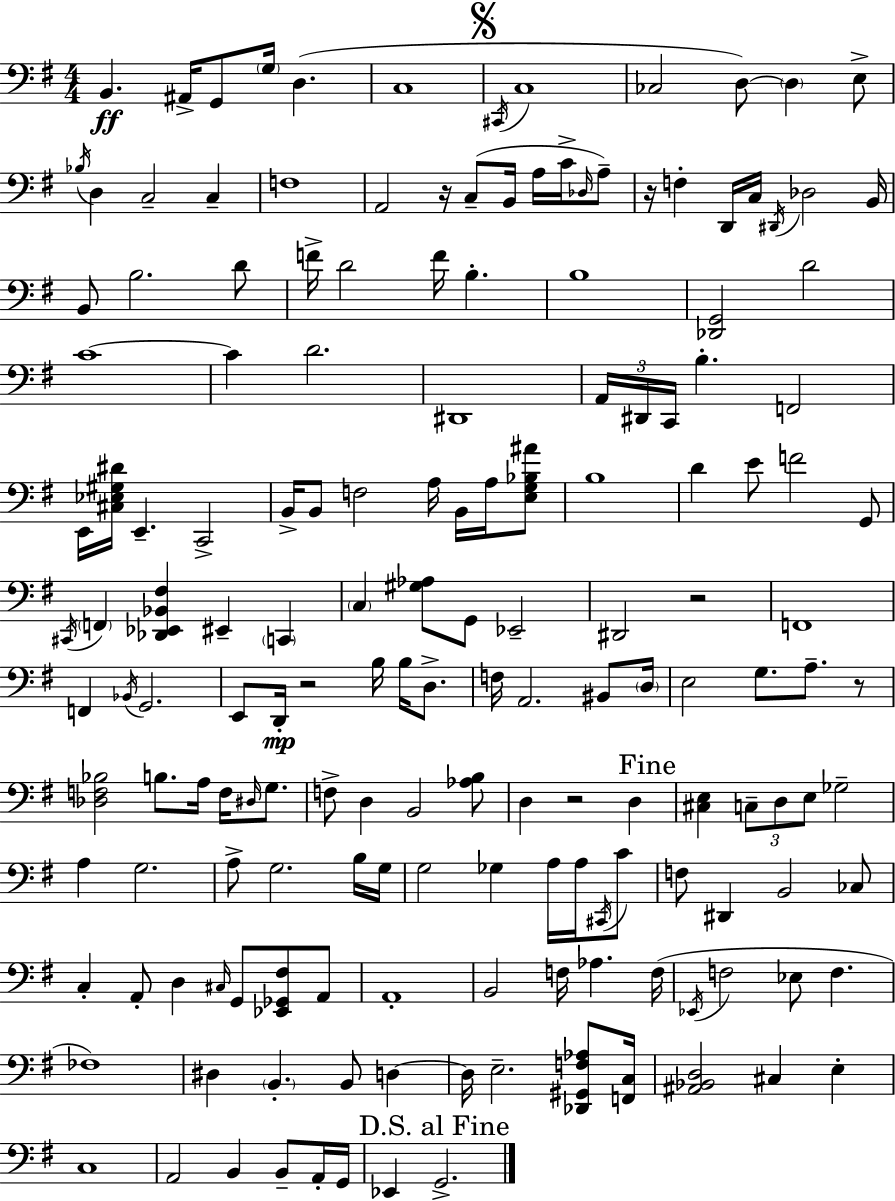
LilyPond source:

{
  \clef bass
  \numericTimeSignature
  \time 4/4
  \key e \minor
  b,4.\ff ais,16-> g,8 \parenthesize g16 d4.( | c1 | \mark \markup { \musicglyph "scripts.segno" } \acciaccatura { cis,16 } c1 | ces2 d8~) \parenthesize d4 e8-> | \break \acciaccatura { bes16 } d4 c2-- c4-- | f1 | a,2 r16 c8--( b,16 a16 c'16-> \grace { des16 } a8--) | r16 f4-. d,16 c16 \acciaccatura { dis,16 } des2 b,16 | \break b,8 b2. d'8 | f'16-> d'2 f'16 b4.-. | b1 | <des, g,>2 d'2 | \break c'1~ | c'4 d'2. | dis,1 | \tuplet 3/2 { a,16 dis,16 c,16 } b4.-. f,2 | \break e,16 <cis ees gis dis'>16 e,4.-- c,2-> | b,16-> b,8 f2 a16 b,16 a16 <e g bes ais'>8 | b1 | d'4 e'8 f'2 g,8 | \break \acciaccatura { cis,16 } \parenthesize f,4 <des, ees, bes, fis>4 eis,4-- \parenthesize c,4 | \parenthesize c4 <gis aes>8 g,8 ees,2-- | dis,2 r2 | f,1 | \break f,4 \acciaccatura { bes,16 } g,2. | e,8 d,16-.\mp r2 b16 b16 d8.-> | f16 a,2. bis,8 \parenthesize d16 | e2 g8. a8.-- r8 | \break <des f bes>2 b8. a16 f16 \grace { dis16 } g8. | f8-> d4 b,2 <aes b>8 | d4 r2 d4 | \once \override Score.RehearsalMark.break-visibility = #begin-of-line-invisible \once \override Score.RehearsalMark.self-alignment-X = #RIGHT \mark "Fine" <cis e>4 \tuplet 3/2 { c8-- d8 e8 } ges2-- | \break a4 g2. | a8-> g2. b16 g16 | g2 ges4 a16 a16 \acciaccatura { cis,16 } c'8 | f8 dis,4 b,2 ces8 | \break c4-. a,8-. d4 \grace { cis16 } g,8 <ees, ges, fis>8 a,8 | a,1-. | b,2 f16 aes4. f16( | \acciaccatura { ees,16 } f2 ees8 f4. | \break fes1) | dis4 \parenthesize b,4.-. b,8 d4~ | d16 e2.-- <des, gis, f aes>8 <f, c>16 | <ais, bes, d>2 cis4 e4-. | \break c1 | a,2 b,4 b,8-- a,16-. g,16 | ees,4 g,2.-> | \once \override Score.RehearsalMark.break-visibility = #begin-of-line-invisible \once \override Score.RehearsalMark.self-alignment-X = #RIGHT \mark "D.S. al Fine" \bar "|."
}